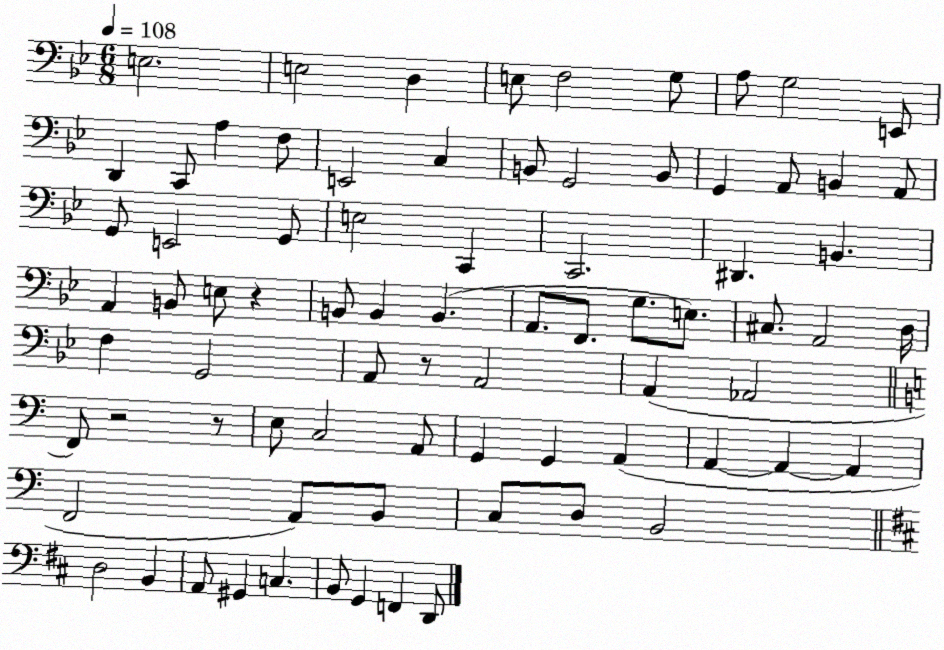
X:1
T:
M:6/8
L:1/8
Q:1/4=108
K:Bb clef=bass
=E,6 | =E,4 D,2 | =E, F,4 G, | A, G,4 =E,, |
D,,2 C,, A,2 F, | =E,,4 C,2 | =B,, G,,4 =B,, | G,,2 A,, =B,,2 A,, |
G,, =E,,4 G,, | =E,4 C,,2 | C,,6 | ^D,,3 =B,,3 |
A,,2 =B,, =E, z2 | =B,, =B,,2 (=B,,3 | A,,3/2 F,,3/2 G,3/2 =E,3/2) | ^C,3/2 A,,4 D,/2 |
F,2 G,,4 | A,, z A,,4 | (A,,2 _A,,4 ||
K:C clef=bass
F,,) z4 z | E, C,4 A,, | G,,2 G,,2 (A,,2 | A,,2- A,,2- A,,2 |
F,,4 A,,) B,, | C, D, B,,4 ||
K:Bm clef=bass
D,4 B,,2 | A,, ^G,,2 =C,3 | B,, G,,2 =F,,2 D,, |]